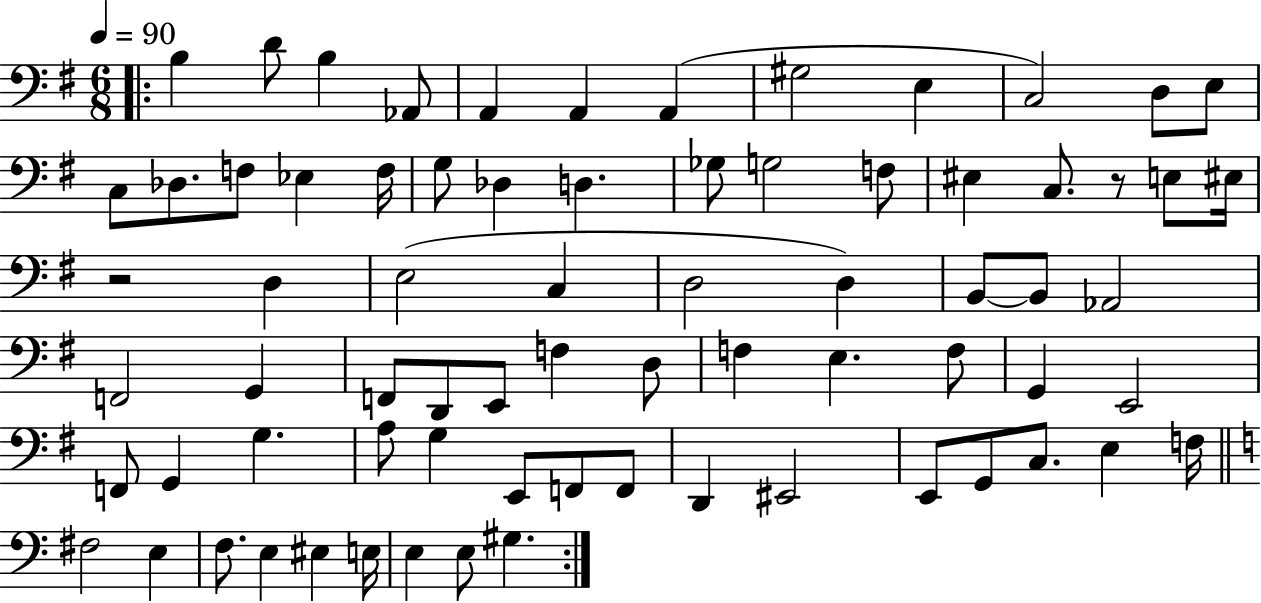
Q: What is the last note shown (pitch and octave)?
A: G#3